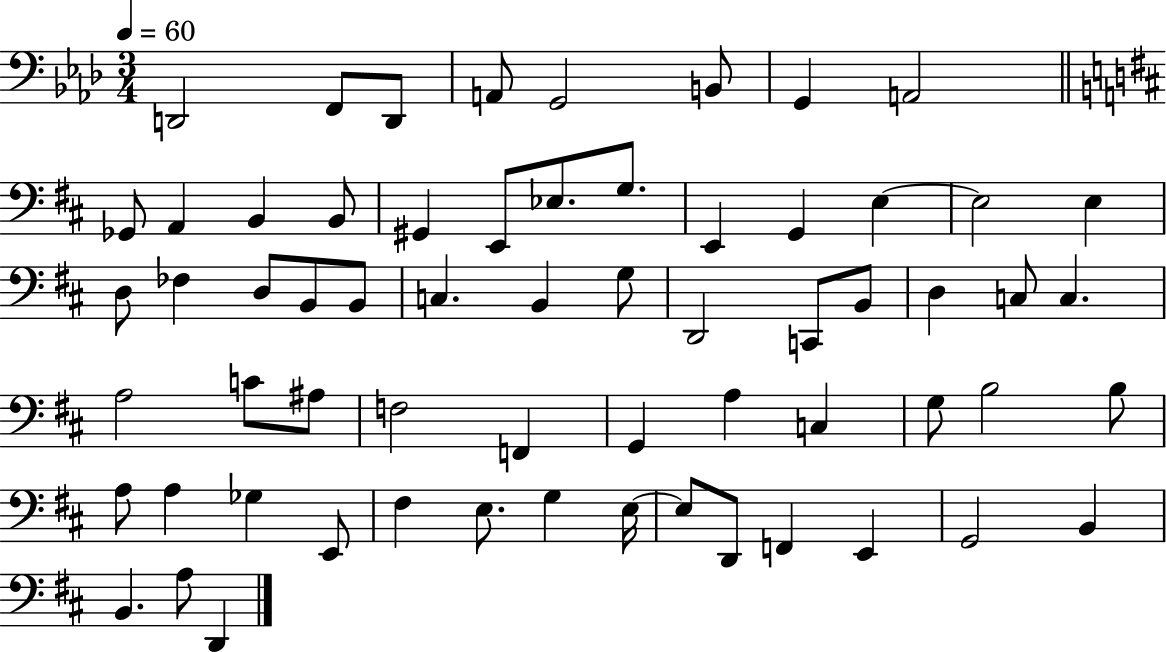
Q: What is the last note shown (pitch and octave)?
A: D2